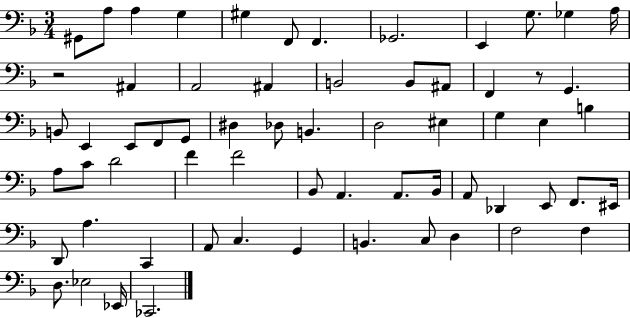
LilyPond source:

{
  \clef bass
  \numericTimeSignature
  \time 3/4
  \key f \major
  gis,8 a8 a4 g4 | gis4 f,8 f,4. | ges,2. | e,4 g8. ges4 a16 | \break r2 ais,4 | a,2 ais,4 | b,2 b,8 ais,8 | f,4 r8 g,4. | \break b,8 e,4 e,8 f,8 g,8 | dis4 des8 b,4. | d2 eis4 | g4 e4 b4 | \break a8 c'8 d'2 | f'4 f'2 | bes,8 a,4. a,8. bes,16 | a,8 des,4 e,8 f,8. eis,16 | \break d,8 a4. c,4 | a,8 c4. g,4 | b,4. c8 d4 | f2 f4 | \break d8. ees2 ees,16 | ces,2. | \bar "|."
}